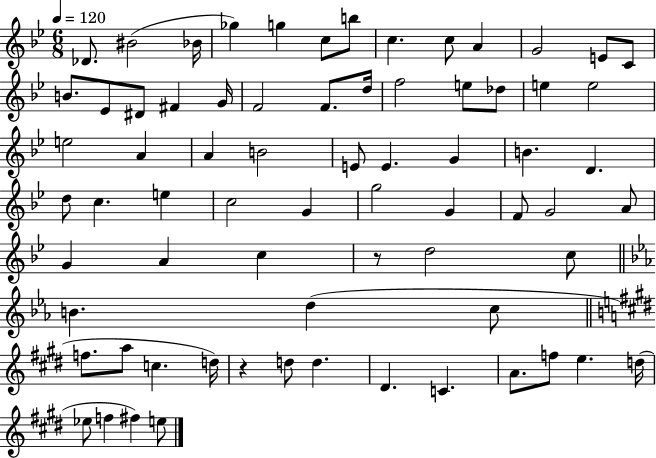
Db4/e. B#4/h Bb4/s Gb5/q G5/q C5/e B5/e C5/q. C5/e A4/q G4/h E4/e C4/e B4/e. Eb4/e D#4/e F#4/q G4/s F4/h F4/e. D5/s F5/h E5/e Db5/e E5/q E5/h E5/h A4/q A4/q B4/h E4/e E4/q. G4/q B4/q. D4/q. D5/e C5/q. E5/q C5/h G4/q G5/h G4/q F4/e G4/h A4/e G4/q A4/q C5/q R/e D5/h C5/e B4/q. D5/q C5/e F5/e. A5/e C5/q. D5/s R/q D5/e D5/q. D#4/q. C4/q. A4/e. F5/e E5/q. D5/s Eb5/e F5/q F#5/q E5/e